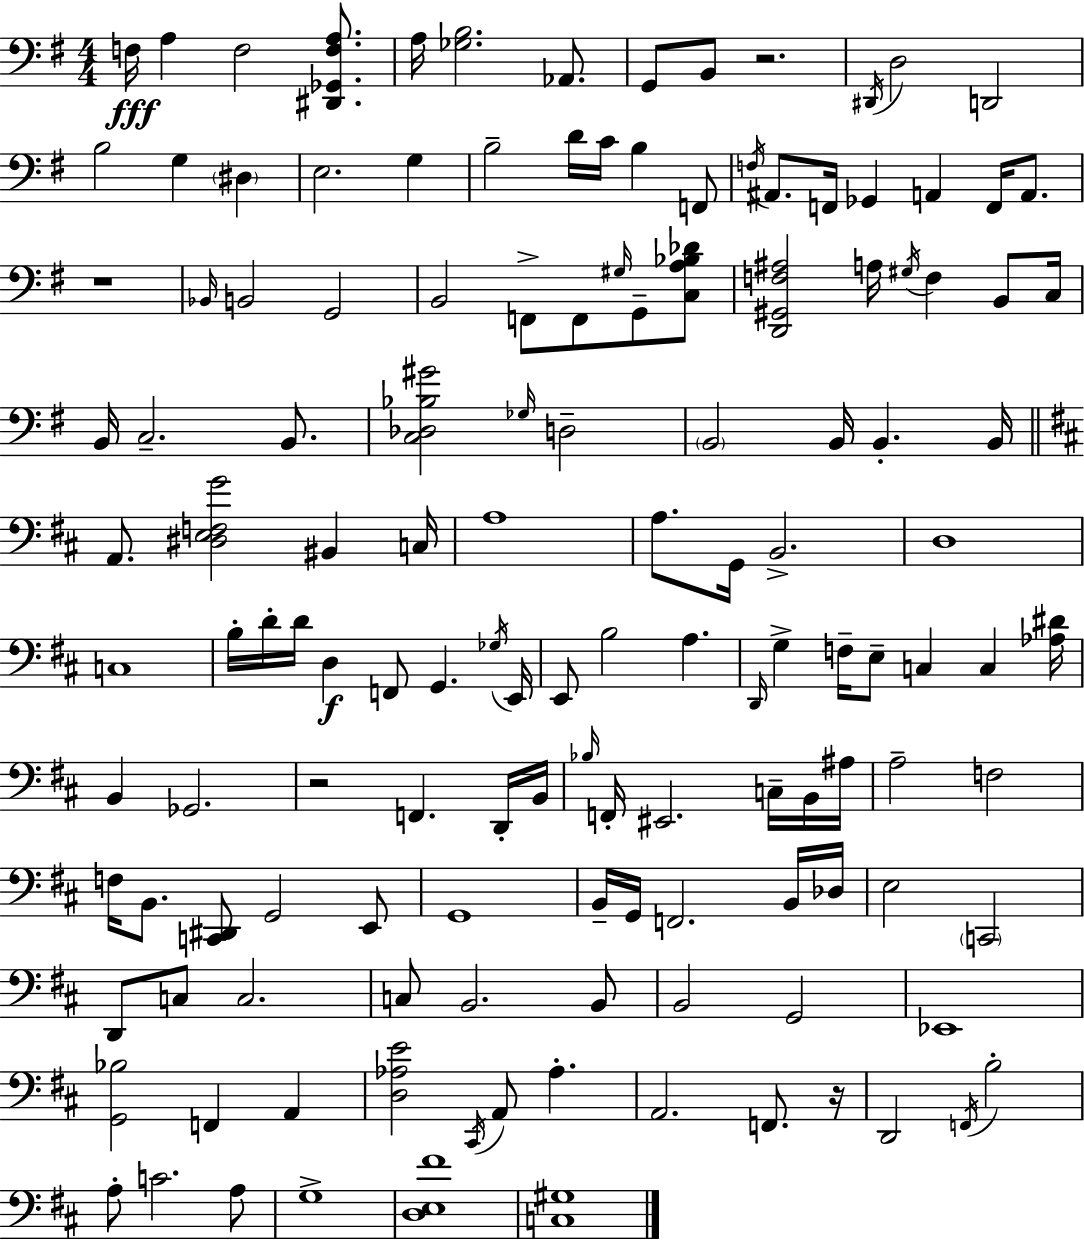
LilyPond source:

{
  \clef bass
  \numericTimeSignature
  \time 4/4
  \key g \major
  f16\fff a4 f2 <dis, ges, f a>8. | a16 <ges b>2. aes,8. | g,8 b,8 r2. | \acciaccatura { dis,16 } d2 d,2 | \break b2 g4 \parenthesize dis4 | e2. g4 | b2-- d'16 c'16 b4 f,8 | \acciaccatura { f16 } ais,8. f,16 ges,4 a,4 f,16 a,8. | \break r1 | \grace { bes,16 } b,2 g,2 | b,2 f,8-> f,8 \grace { gis16 } g,8-- <c a bes des'>8 | <d, gis, f ais>2 a16 \acciaccatura { gis16 } f4 b,8 c16 | \break b,16 c2.-- b,8. | <c des bes gis'>2 \grace { ges16 } d2-- | \parenthesize b,2 b,16 b,4.-. b,16 | \bar "||" \break \key d \major a,8. <dis e f g'>2 bis,4 c16 | a1 | a8. g,16 b,2.-> | d1 | \break c1 | b16-. d'16-. d'16 d4\f f,8 g,4. \acciaccatura { ges16 } e,16 | e,8 b2 a4. | \grace { d,16 } g4-> f16-- e8-- c4 c4 <aes dis'>16 | \break b,4 ges,2. | r2 f,4. d,16-. b,16 | \grace { bes16 } f,16-. eis,2. c16-- b,16 ais16 | a2-- f2 | \break f16 b,8. <c, dis,>8 g,2 e,8 | g,1 | b,16-- g,16 f,2. b,16 des16 | e2 \parenthesize c,2 | \break d,8 c8 c2. | c8 b,2. b,8 | b,2 g,2 | ees,1 | \break <g, bes>2 f,4 a,4 | <d aes e'>2 \acciaccatura { cis,16 } a,8 aes4.-. | a,2. f,8. r16 | d,2 \acciaccatura { f,16 } b2-. | \break a8-. c'2. a8 | g1-> | <d e fis'>1 | <c gis>1 | \break \bar "|."
}